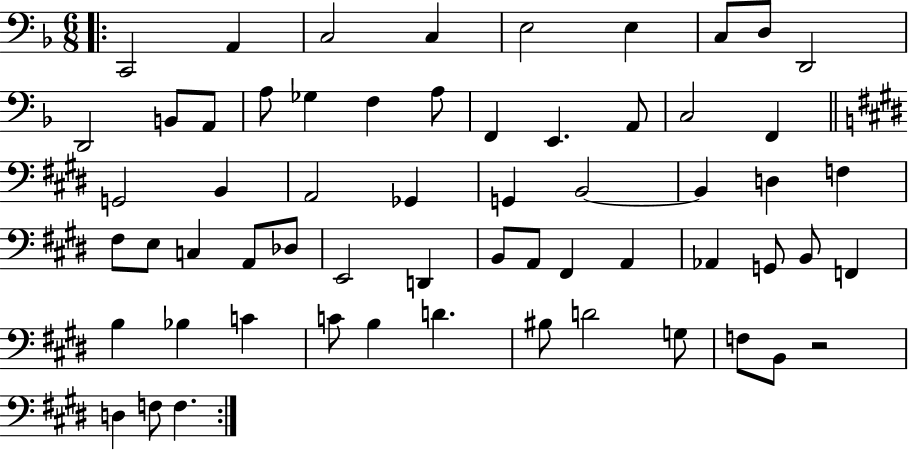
C2/h A2/q C3/h C3/q E3/h E3/q C3/e D3/e D2/h D2/h B2/e A2/e A3/e Gb3/q F3/q A3/e F2/q E2/q. A2/e C3/h F2/q G2/h B2/q A2/h Gb2/q G2/q B2/h B2/q D3/q F3/q F#3/e E3/e C3/q A2/e Db3/e E2/h D2/q B2/e A2/e F#2/q A2/q Ab2/q G2/e B2/e F2/q B3/q Bb3/q C4/q C4/e B3/q D4/q. B#3/e D4/h G3/e F3/e B2/e R/h D3/q F3/e F3/q.